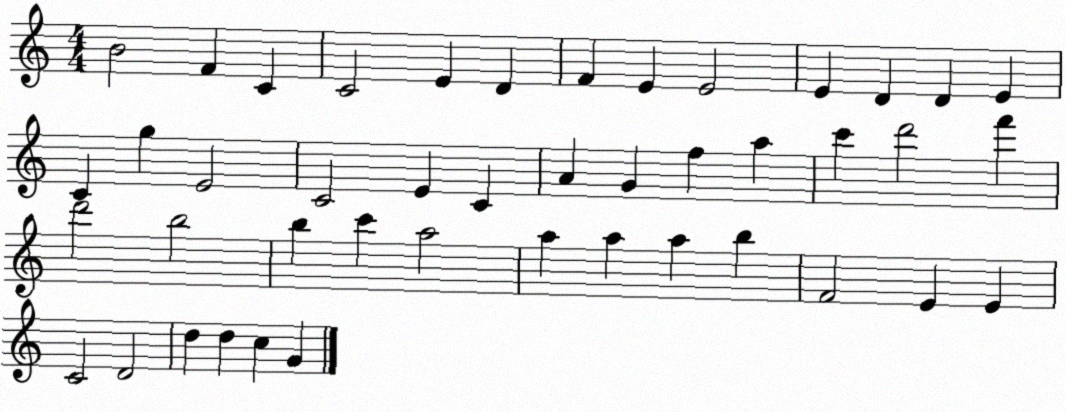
X:1
T:
M:4/4
L:1/8
K:C
B4 F2 C2 | C4 E2 D2 | F2 E2 E4 | E2 D2 D2 E2 |
C2 g2 E4 | C4 E2 C2 | A2 G2 f2 a2 | c'2 d'4 f'2 |
d'4 b4 | b2 c'2 a4 | a2 a2 a2 b2 | F4 E2 E2 |
C4 D4 | d2 d2 c2 G2 |]